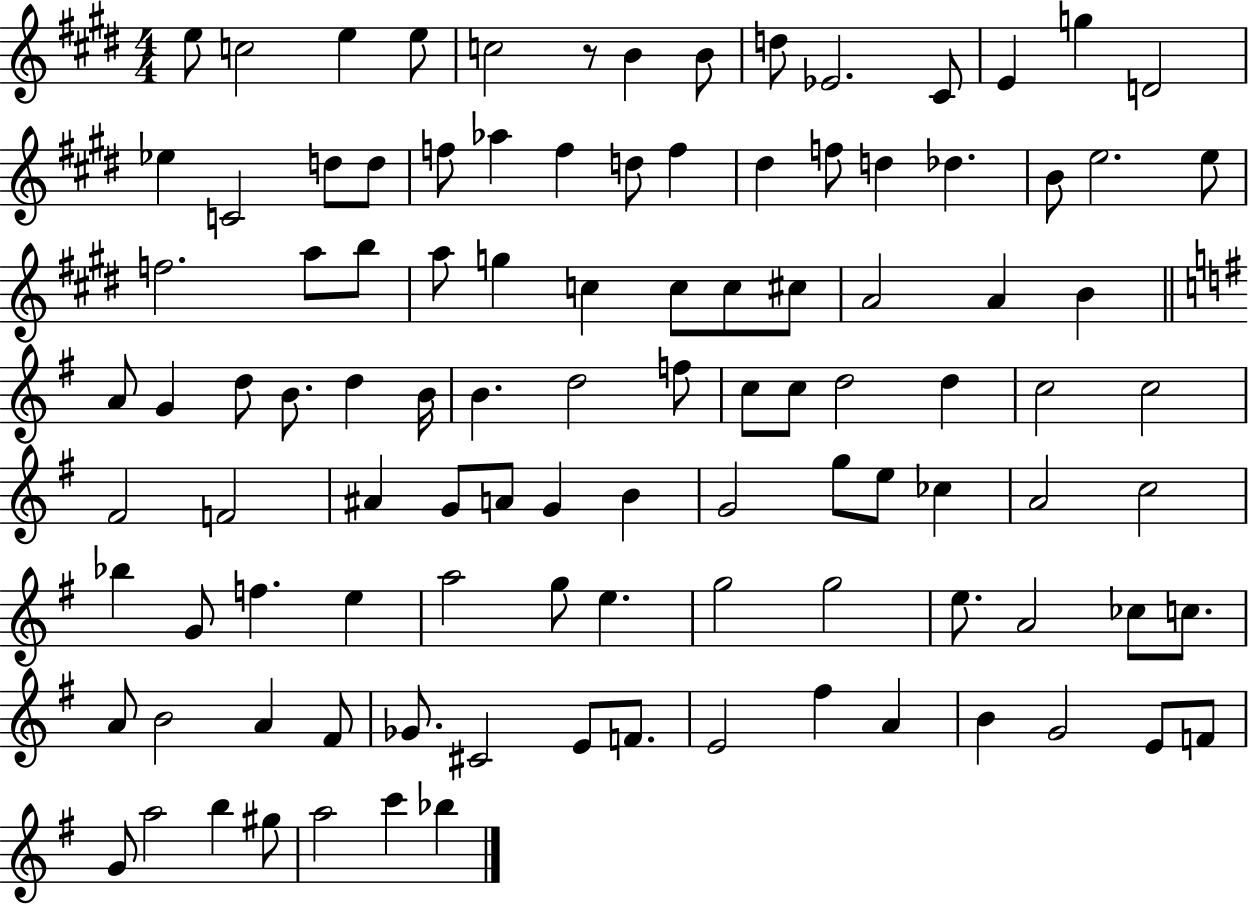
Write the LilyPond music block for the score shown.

{
  \clef treble
  \numericTimeSignature
  \time 4/4
  \key e \major
  e''8 c''2 e''4 e''8 | c''2 r8 b'4 b'8 | d''8 ees'2. cis'8 | e'4 g''4 d'2 | \break ees''4 c'2 d''8 d''8 | f''8 aes''4 f''4 d''8 f''4 | dis''4 f''8 d''4 des''4. | b'8 e''2. e''8 | \break f''2. a''8 b''8 | a''8 g''4 c''4 c''8 c''8 cis''8 | a'2 a'4 b'4 | \bar "||" \break \key e \minor a'8 g'4 d''8 b'8. d''4 b'16 | b'4. d''2 f''8 | c''8 c''8 d''2 d''4 | c''2 c''2 | \break fis'2 f'2 | ais'4 g'8 a'8 g'4 b'4 | g'2 g''8 e''8 ces''4 | a'2 c''2 | \break bes''4 g'8 f''4. e''4 | a''2 g''8 e''4. | g''2 g''2 | e''8. a'2 ces''8 c''8. | \break a'8 b'2 a'4 fis'8 | ges'8. cis'2 e'8 f'8. | e'2 fis''4 a'4 | b'4 g'2 e'8 f'8 | \break g'8 a''2 b''4 gis''8 | a''2 c'''4 bes''4 | \bar "|."
}